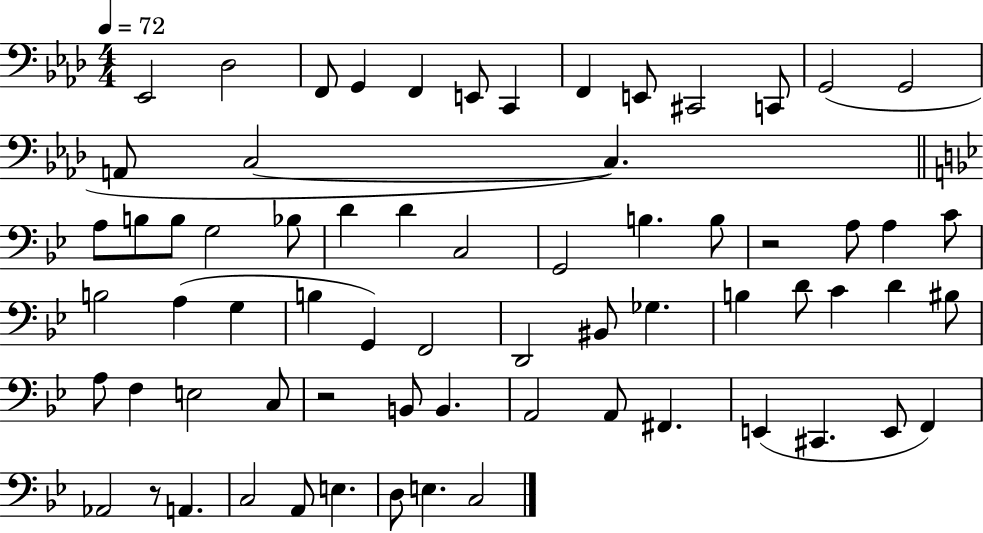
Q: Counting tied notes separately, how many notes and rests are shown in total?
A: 68